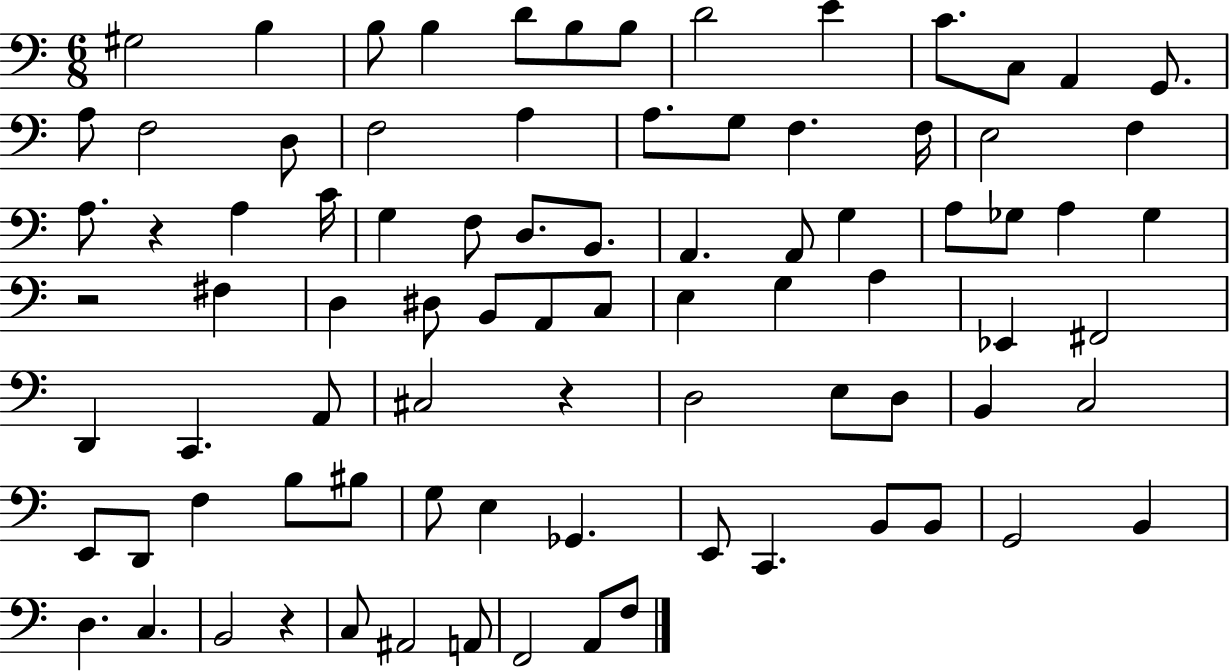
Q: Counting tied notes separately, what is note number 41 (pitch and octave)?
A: D#3